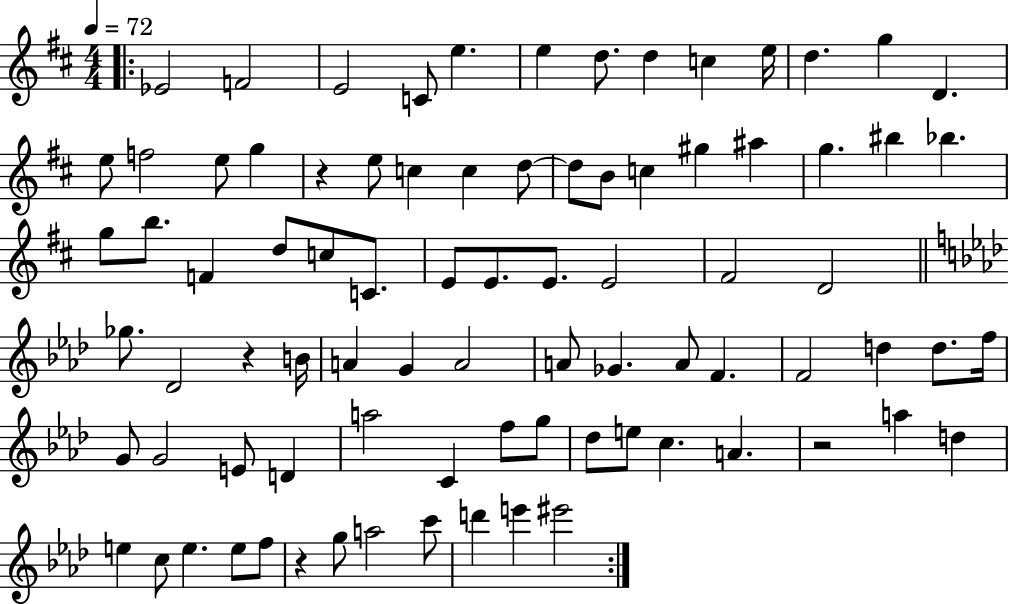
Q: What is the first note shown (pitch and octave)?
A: Eb4